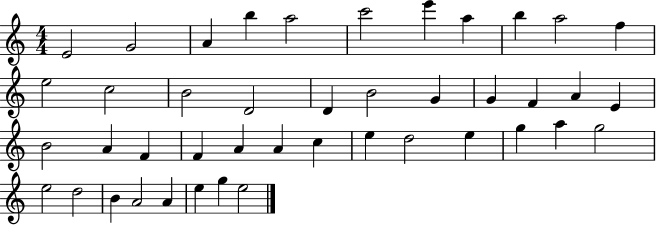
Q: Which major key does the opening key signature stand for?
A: C major